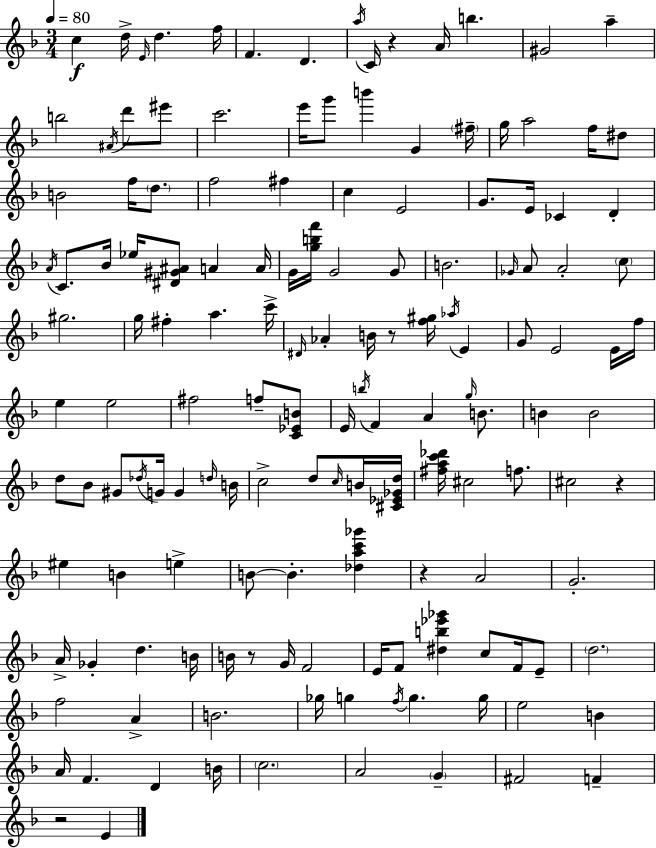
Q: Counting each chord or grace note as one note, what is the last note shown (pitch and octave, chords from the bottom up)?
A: E4